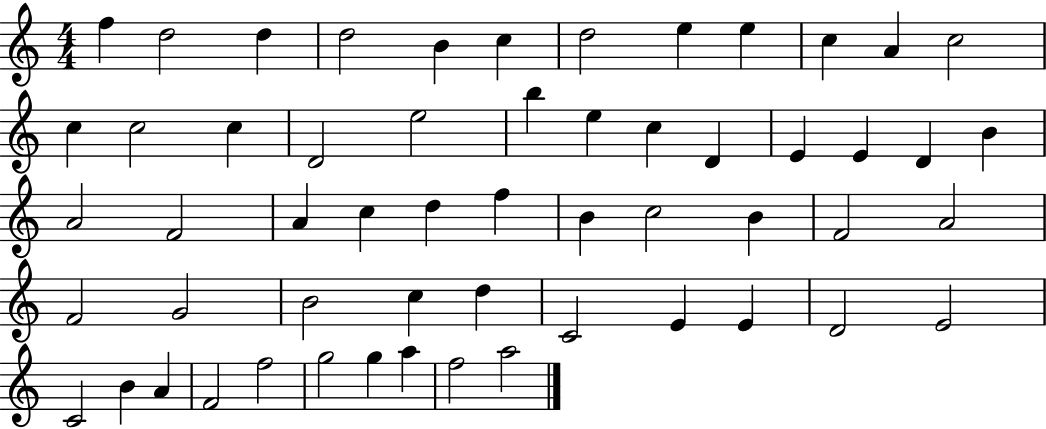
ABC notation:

X:1
T:
M:4/4
L:1/8
K:C
f2 d4 d2 | d4 B2 c2 | d4 e2 e2 | c2 A2 c4 |
c2 c4 c2 | D4 e4 | b2 e2 c2 D2 | E2 E2 D2 B2 |
A4 F4 | A2 c2 d2 f2 | B2 c4 B2 | F4 A4 |
F4 G4 | B4 c2 d2 | C4 E2 E2 | D4 E4 |
C4 B2 A2 | F4 f4 | g4 g2 a2 | f4 a4 |]